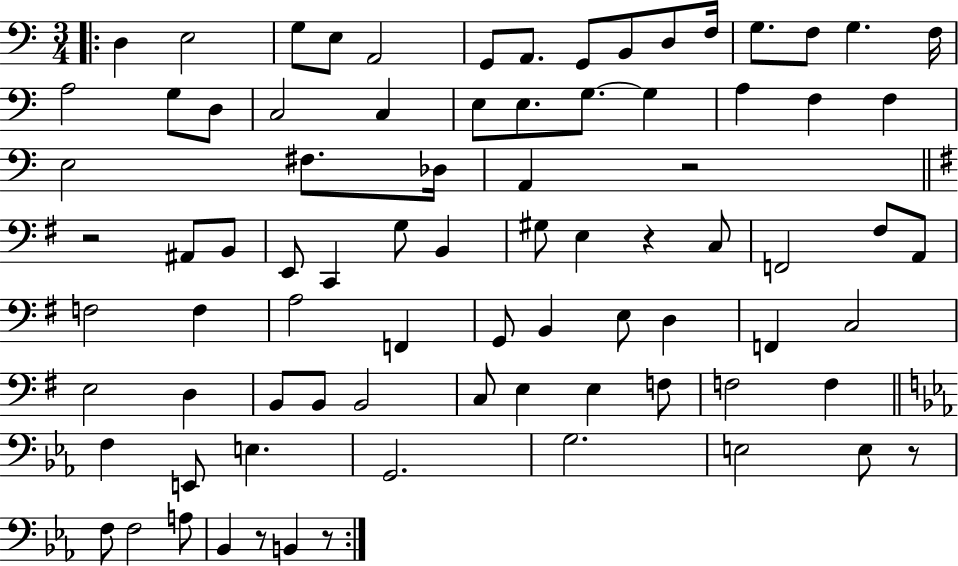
X:1
T:
M:3/4
L:1/8
K:C clef=bass
|: D,2 E,4 | G, E, A,,4 | G,, A,,3/2 G,, B,, D, F,/2 | G,3/2 F, G,3 F,/2 |
A,4 G, D, | C,4 C,2 | E, E,3/2 G,3/2- G,2 | A,2 F,2 F,2 |
E,4 ^F,3/2 _D,/2 | A,,2 z4 ||
K:G clef=bass
z4 ^A,, B,, | E,, C,,2 G, B,,2 | ^G, E,2 z2 C, | =F,,4 ^F, A,, |
=F,4 =F,2 | A,4 =F,,2 | G,, B,,2 E, D,2 | =F,,2 C,4 |
E,4 D,2 | B,, B,, B,,4 | C, E,2 E,2 =F, | =F,4 =F,2 ||
K:Cm clef=bass
F,2 =E,, =E,3 | G,,6 | G,6 | =E,4 =E, z |
F, F,4 =A, | B,,2 z =B,,2 z :|